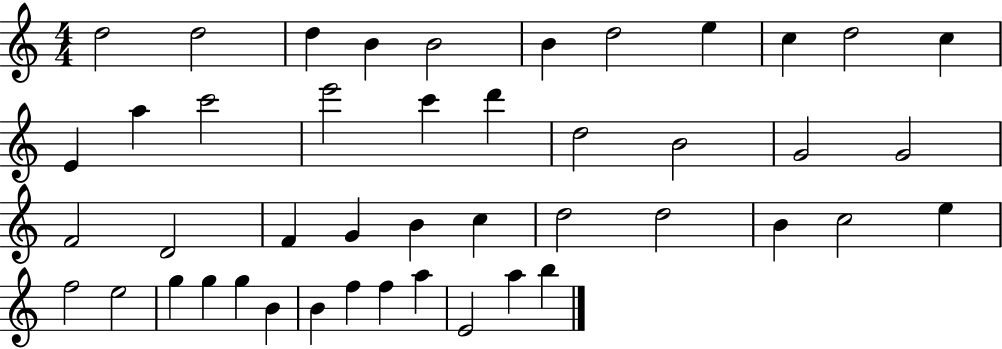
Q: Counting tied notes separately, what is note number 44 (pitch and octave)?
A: A5